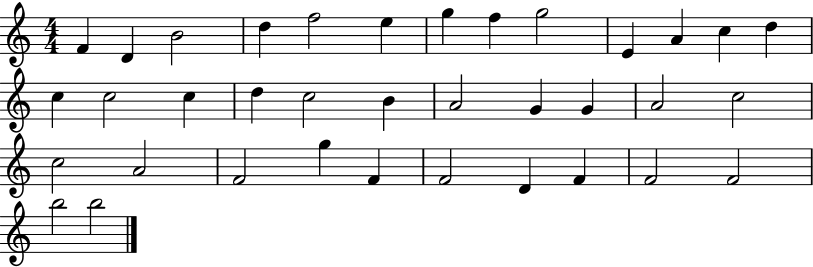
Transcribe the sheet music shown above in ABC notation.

X:1
T:
M:4/4
L:1/8
K:C
F2 D2 B4 | d2 f4 e2 | g2 f2 g4 | E2 A2 c2 d2 |
c2 c4 c2 | d2 c4 B2 | A4 G2 G2 | A4 c4 |
c4 A4 | F4 g2 F2 | F4 D2 F2 | F4 F4 |
b4 b4 |]